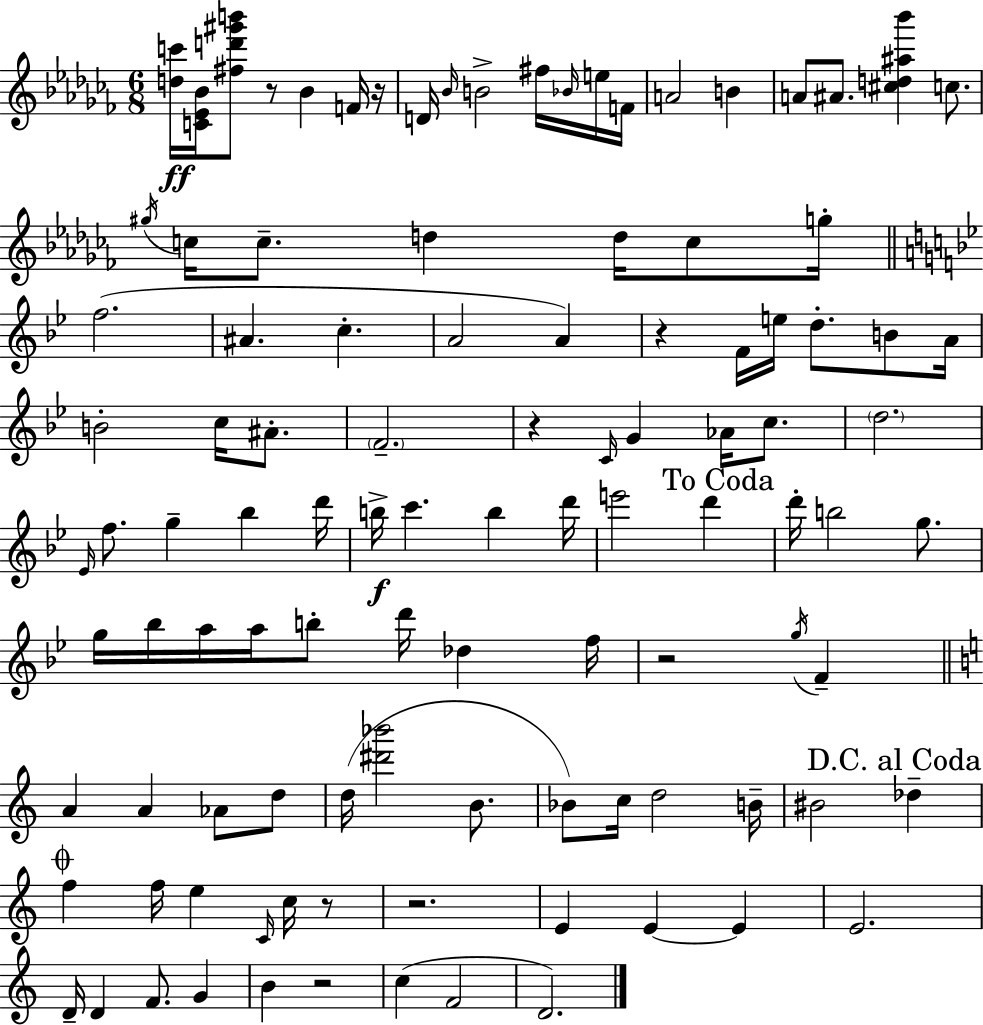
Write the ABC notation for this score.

X:1
T:
M:6/8
L:1/8
K:Abm
!ff![=d=c']/2 [=CEB]/2 [^f=d'^g'=b'] z _B2 =F/2 z/2 | =D/2 {B/2} !accent!=B4 ^f/2 {_B/2} =e/2 =F/2 | =A4 =B2 | =A ^A3/2 [^c=d^ab']2 =c3/2 |
{/^g/2} =c/2 !tenuto!=c3/2 =d2 =d/2 =c .=g/2 ||
K:Gm
(f6 | ^A3 .c3 | A4 A2) | z2 F/2 =e/2 .d3/2 =B A/2 |
.=B4 c/2 .^A3/2 | !tenuto!F6 | z2 {C/2} G2 _A/2 c3/2 | d6 |
{E/2} f3/2 !tenuto!g2 b2 d'/2 | !f!!accent!=b/2 c'3 =b2 d'/2 | =e'4 d'2 "^To Coda"| .d'/2 =b4 g3/2 |
g/2 b/2 a/2 a/2 .=b d'/2 _d2 f/2 | z4 {/g/2} !tenuto!F2 ||
K:Am
A2 A2 _A d | (d/2 [^d'_b']4 =B3/2 | _B) c/2 d4 !tenuto!=B/2 | ^B4 !tenuto!_d2 "^D.C. al Coda"|
!coda!f2 f/2 e2 {C/2} c/2 z | z6 | E2 E2- E2 | E6 |
!tenuto!D/2 D2 F3/2 G2 | B2 z4 | (c2 F4 | D6) |]